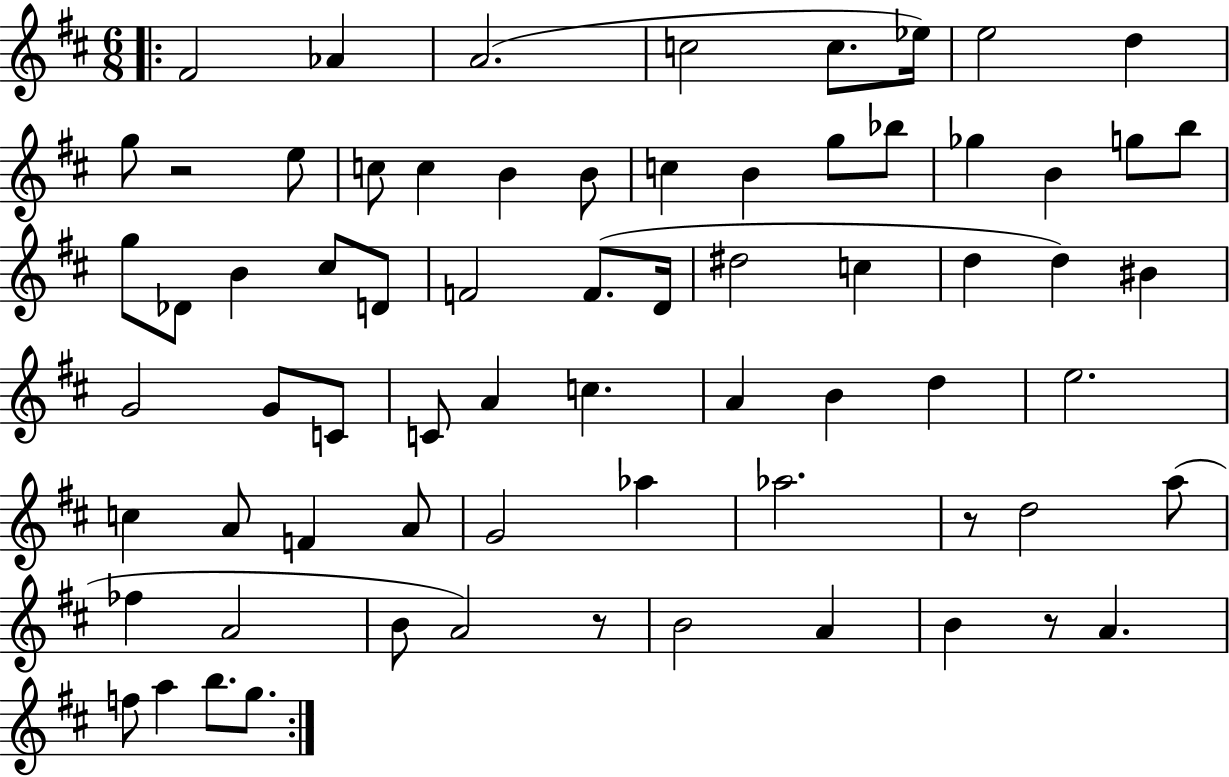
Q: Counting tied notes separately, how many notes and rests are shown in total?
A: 70